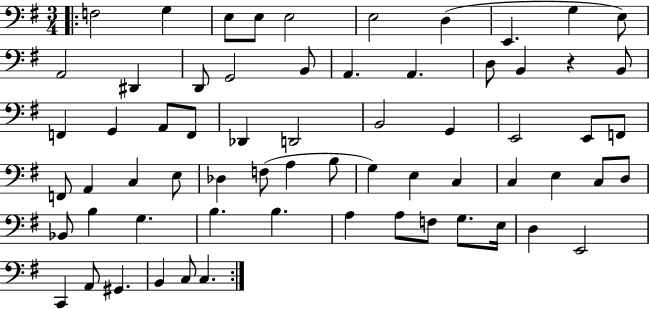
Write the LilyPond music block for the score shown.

{
  \clef bass
  \numericTimeSignature
  \time 3/4
  \key g \major
  \repeat volta 2 { \bar ".|:" f2 g4 | e8 e8 e2 | e2 d4( | e,4. g4 e8) | \break a,2 dis,4 | d,8 g,2 b,8 | a,4. a,4. | d8 b,4 r4 b,8 | \break f,4 g,4 a,8 f,8 | des,4 d,2 | b,2 g,4 | e,2 e,8 f,8 | \break f,8 a,4 c4 e8 | des4 f8( a4 b8 | g4) e4 c4 | c4 e4 c8 d8 | \break bes,8 b4 g4. | b4. b4. | a4 a8 f8 g8. e16 | d4 e,2 | \break c,4 a,8 gis,4. | b,4 c8 c4. | }
}